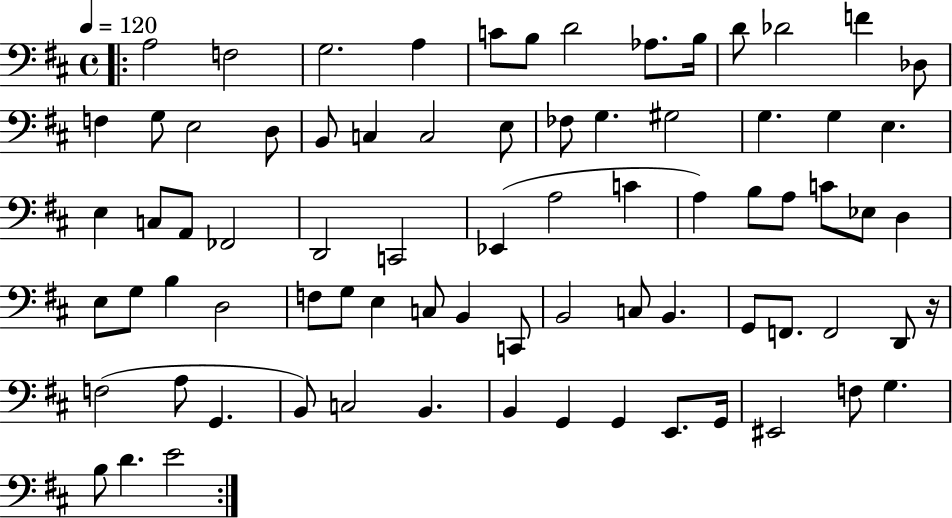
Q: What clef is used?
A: bass